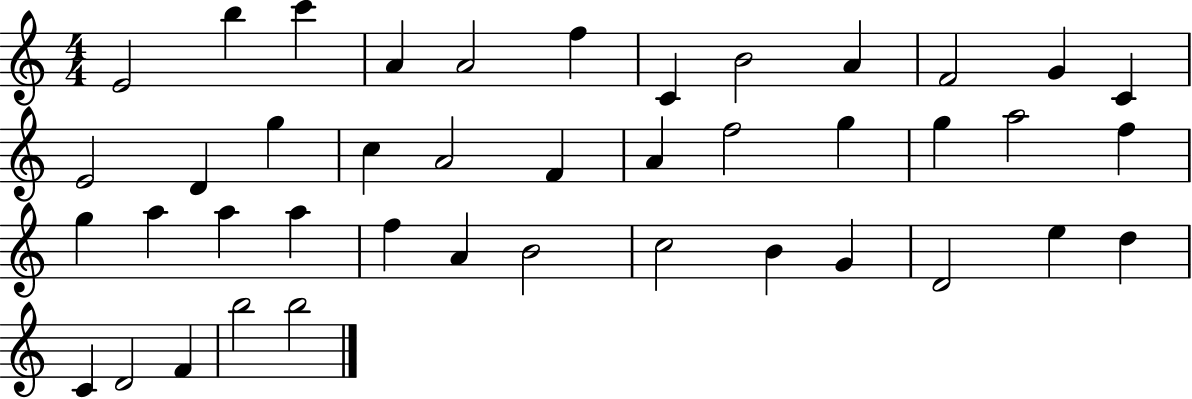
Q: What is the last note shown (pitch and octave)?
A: B5